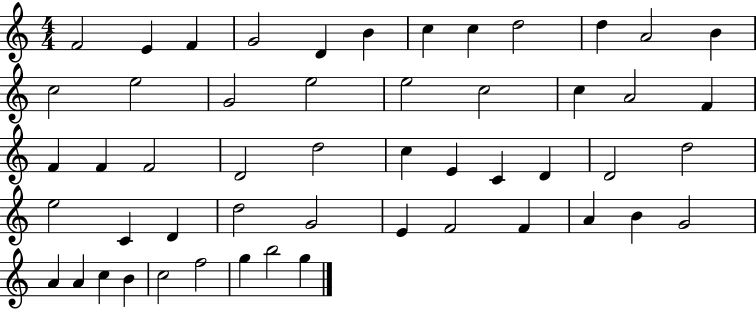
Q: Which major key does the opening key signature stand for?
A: C major